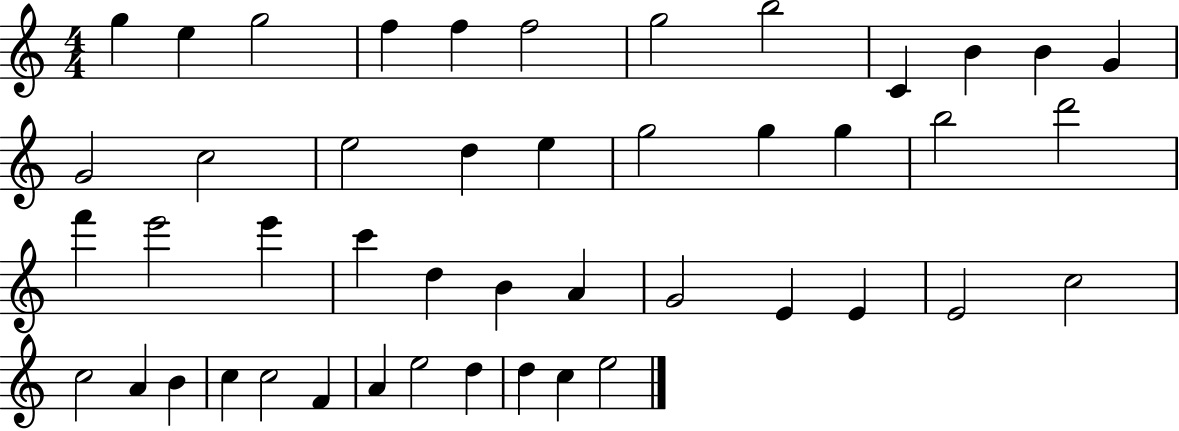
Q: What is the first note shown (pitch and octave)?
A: G5